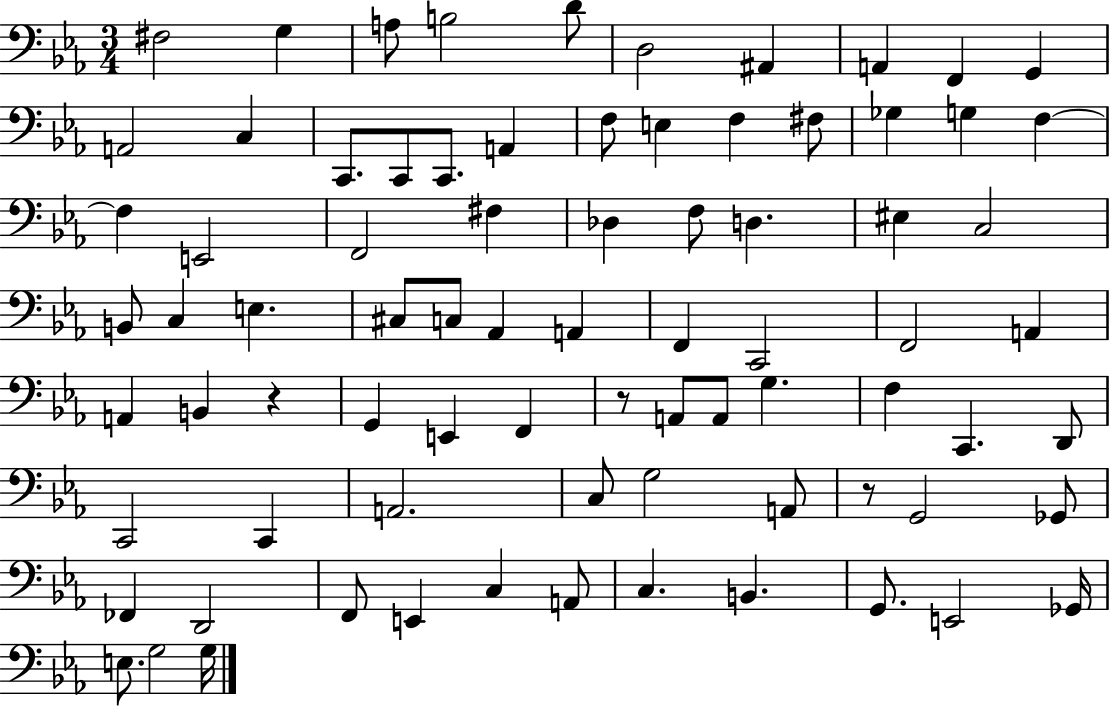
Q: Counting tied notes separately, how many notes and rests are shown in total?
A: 79